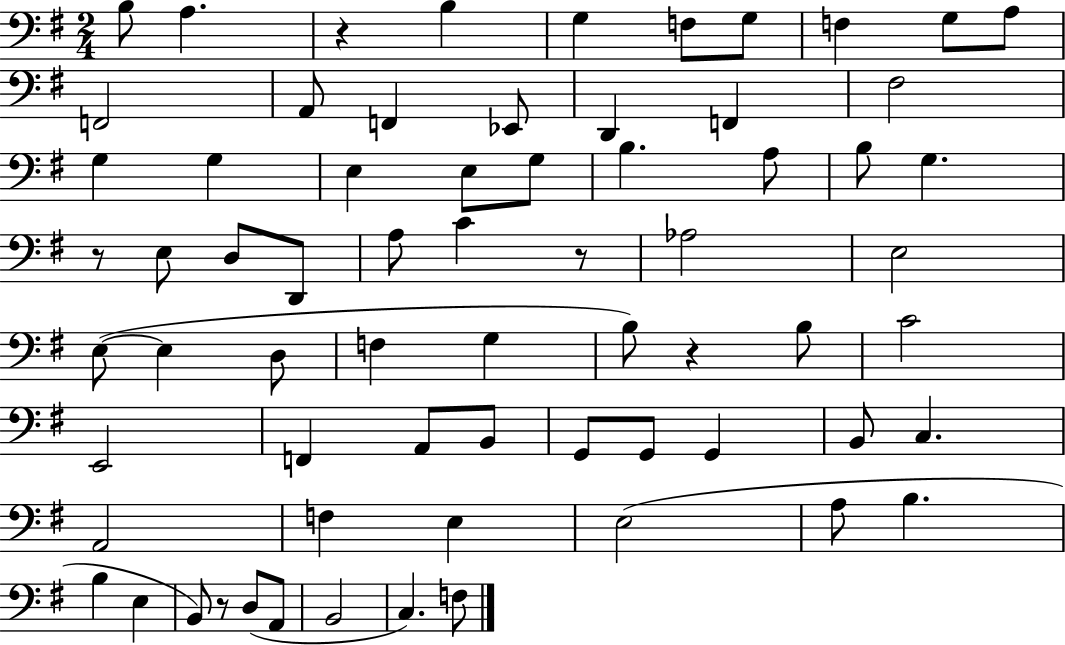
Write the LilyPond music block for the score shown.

{
  \clef bass
  \numericTimeSignature
  \time 2/4
  \key g \major
  b8 a4. | r4 b4 | g4 f8 g8 | f4 g8 a8 | \break f,2 | a,8 f,4 ees,8 | d,4 f,4 | fis2 | \break g4 g4 | e4 e8 g8 | b4. a8 | b8 g4. | \break r8 e8 d8 d,8 | a8 c'4 r8 | aes2 | e2 | \break e8~( e4 d8 | f4 g4 | b8) r4 b8 | c'2 | \break e,2 | f,4 a,8 b,8 | g,8 g,8 g,4 | b,8 c4. | \break a,2 | f4 e4 | e2( | a8 b4. | \break b4 e4 | b,8) r8 d8( a,8 | b,2 | c4.) f8 | \break \bar "|."
}